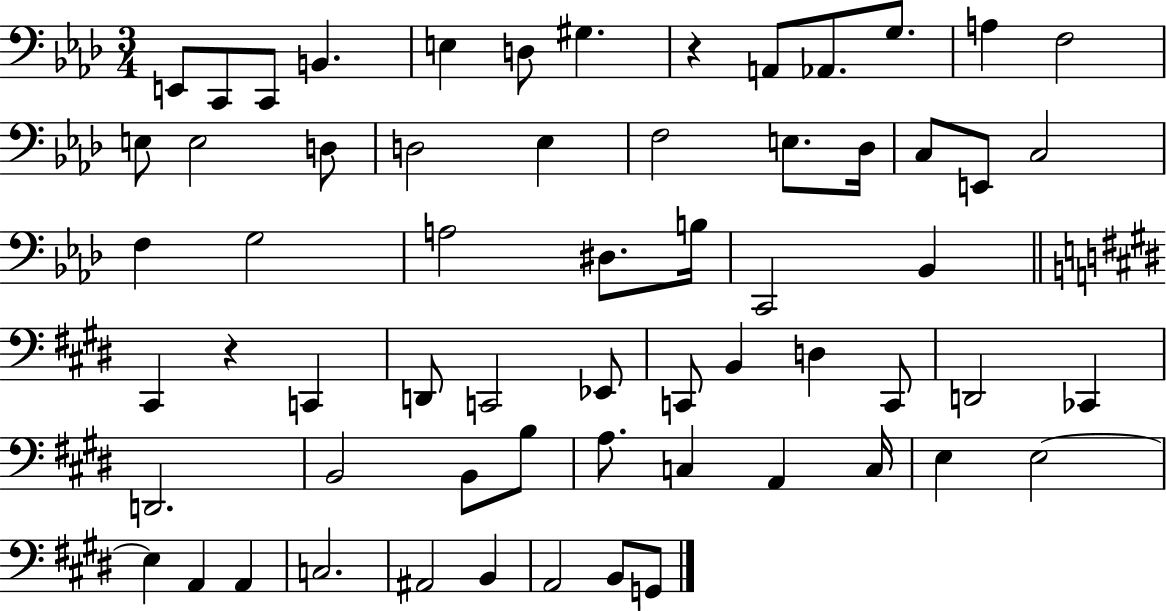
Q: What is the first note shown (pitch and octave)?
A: E2